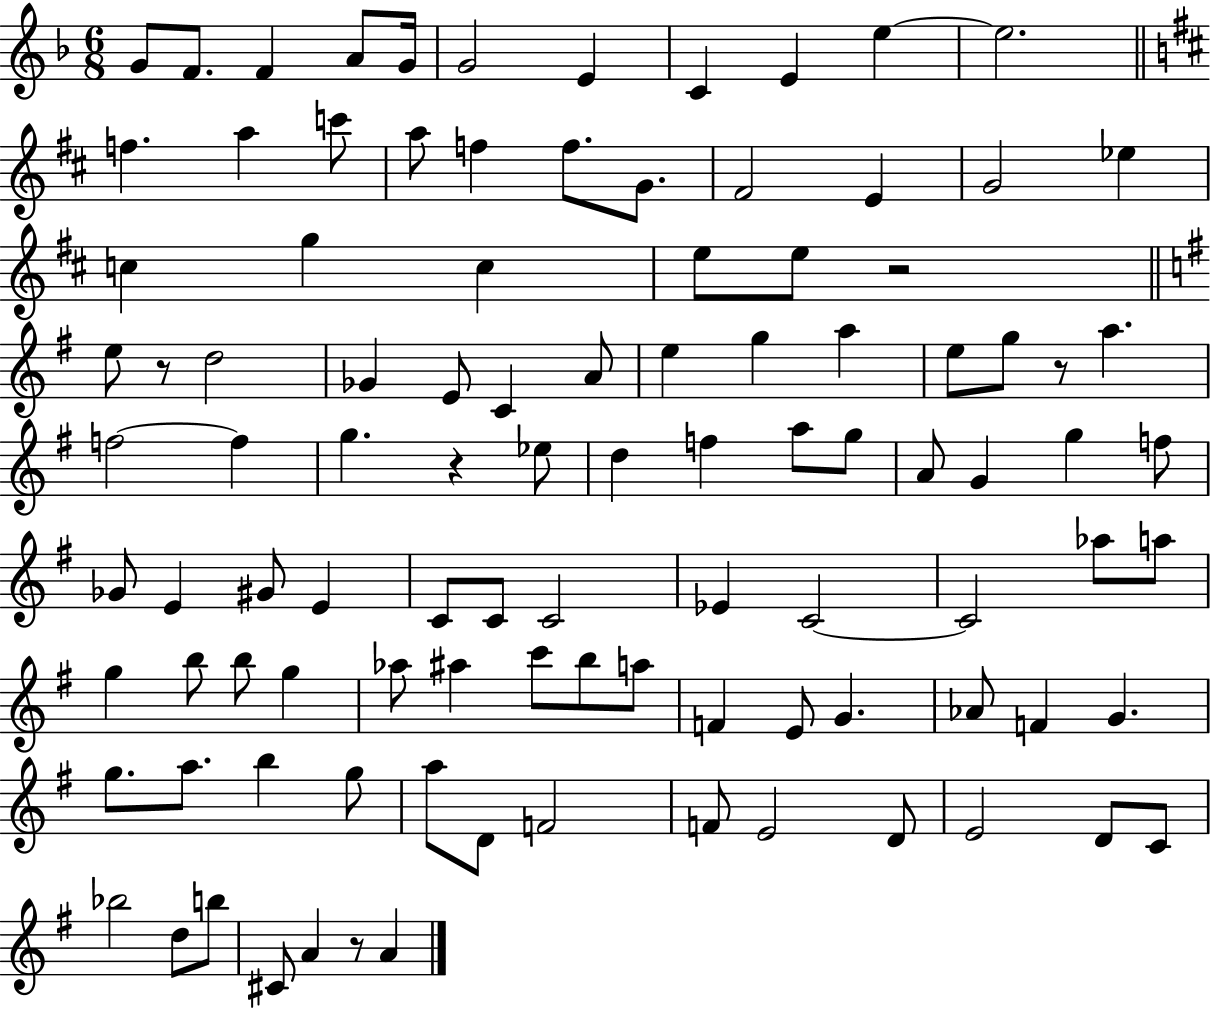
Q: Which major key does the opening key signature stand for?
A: F major